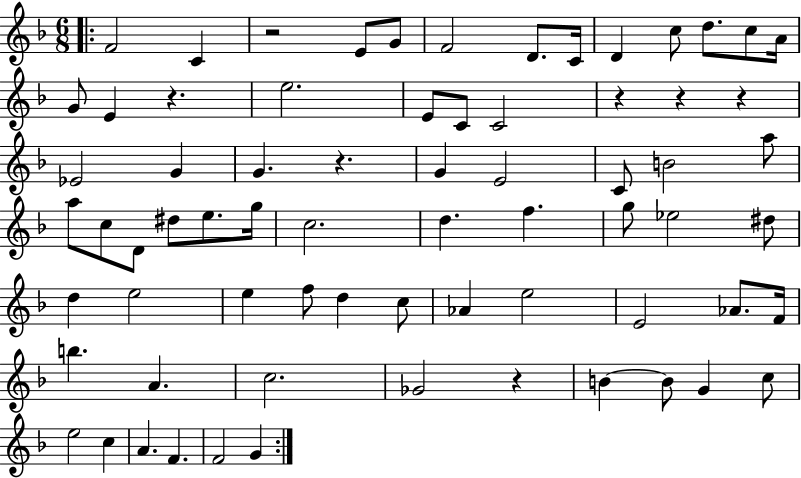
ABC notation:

X:1
T:
M:6/8
L:1/8
K:F
|: F4 C2 | z4 E G | F4 D3/2 C/2 | D2 c d3/2 c A/2 |
G E2 z3 | e6 | E C C4 | z2 z2 z2 |
_E4 G2 | G3 z3 | G2 E4 | C =B4 a |
a c D ^d e3/2 g/2 | c6 | d3 f3 | g _e4 ^d |
d2 e4 | e2 f d2 c | _A2 e4 | E4 _A3/2 F/2 |
=b3 A3 | c6 | _G4 z2 | =B2- =B G2 c |
e4 c2 | A3 F3 | F4 G2 :|